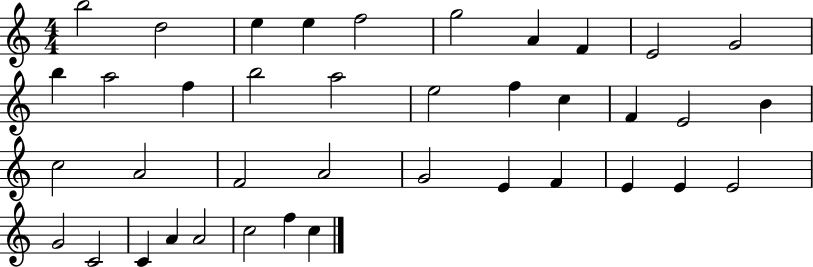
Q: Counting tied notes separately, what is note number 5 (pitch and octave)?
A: F5